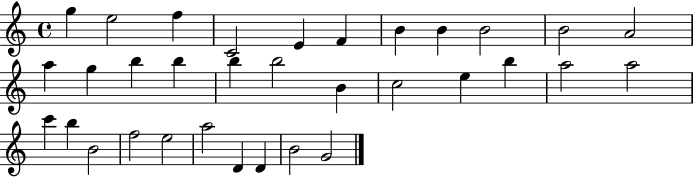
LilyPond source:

{
  \clef treble
  \time 4/4
  \defaultTimeSignature
  \key c \major
  g''4 e''2 f''4 | c'2 e'4 f'4 | b'4 b'4 b'2 | b'2 a'2 | \break a''4 g''4 b''4 b''4 | b''4 b''2 b'4 | c''2 e''4 b''4 | a''2 a''2 | \break c'''4 b''4 b'2 | f''2 e''2 | a''2 d'4 d'4 | b'2 g'2 | \break \bar "|."
}